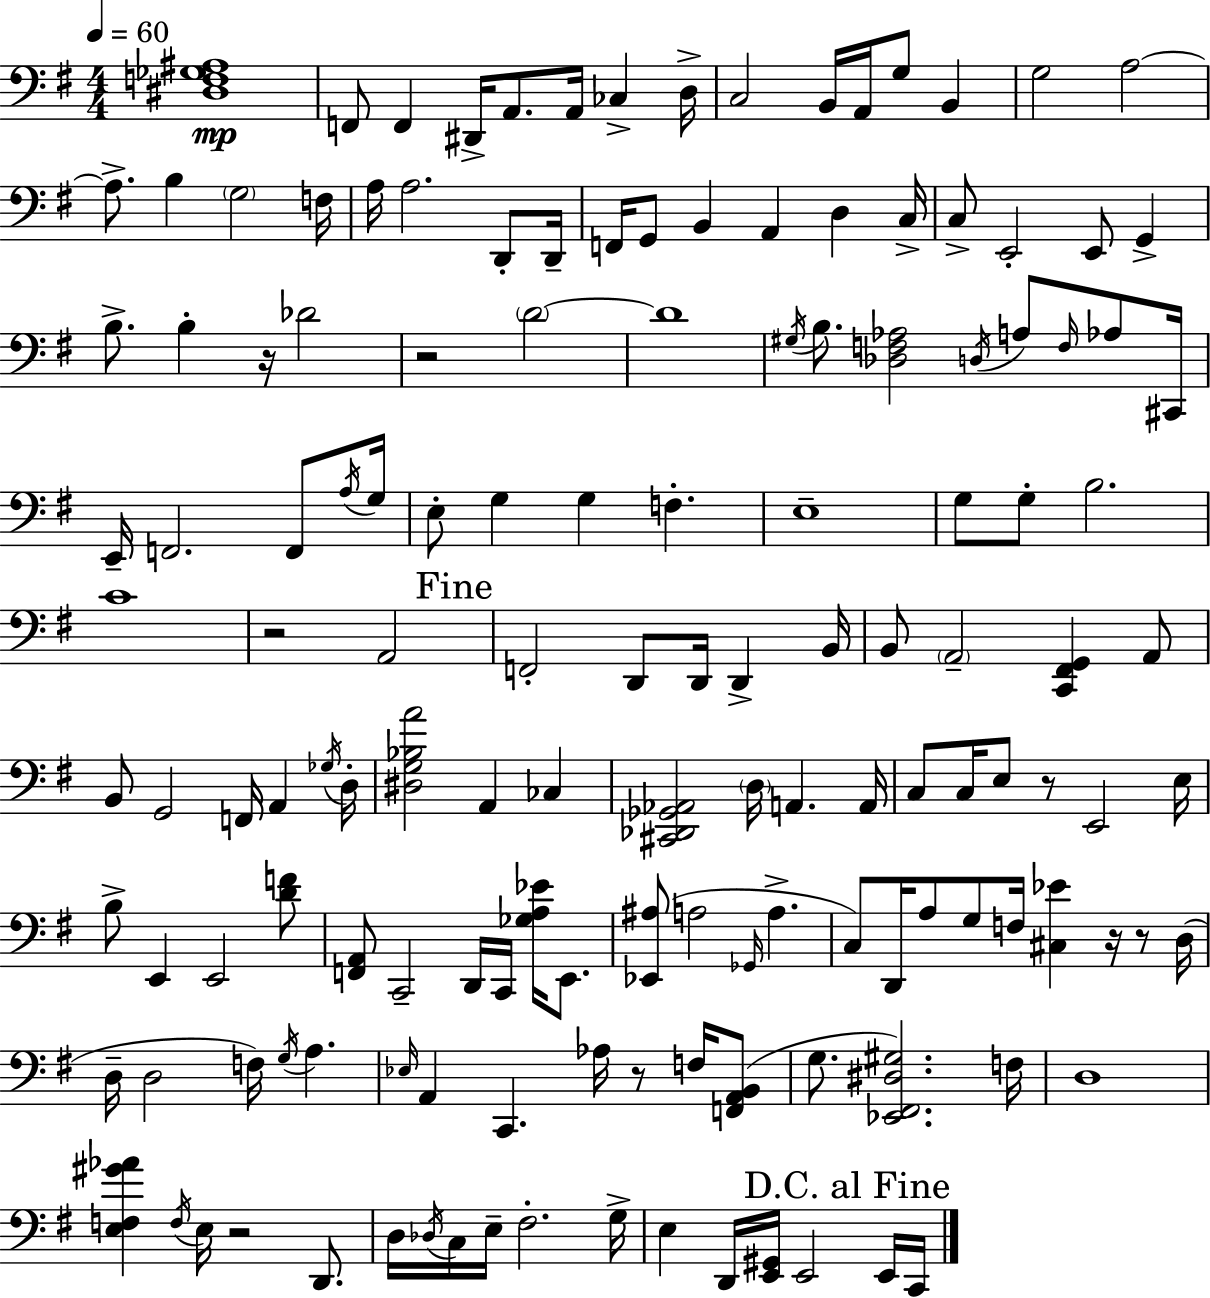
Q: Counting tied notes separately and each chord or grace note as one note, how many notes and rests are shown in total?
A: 148